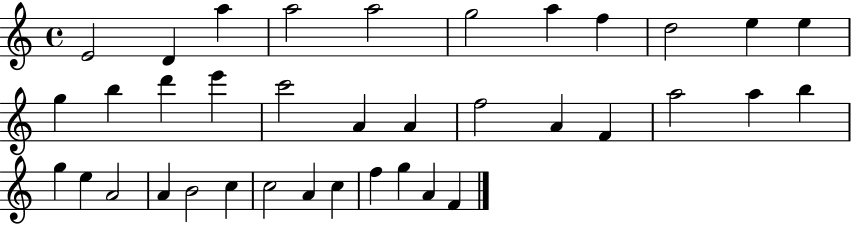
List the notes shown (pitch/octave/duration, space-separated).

E4/h D4/q A5/q A5/h A5/h G5/h A5/q F5/q D5/h E5/q E5/q G5/q B5/q D6/q E6/q C6/h A4/q A4/q F5/h A4/q F4/q A5/h A5/q B5/q G5/q E5/q A4/h A4/q B4/h C5/q C5/h A4/q C5/q F5/q G5/q A4/q F4/q